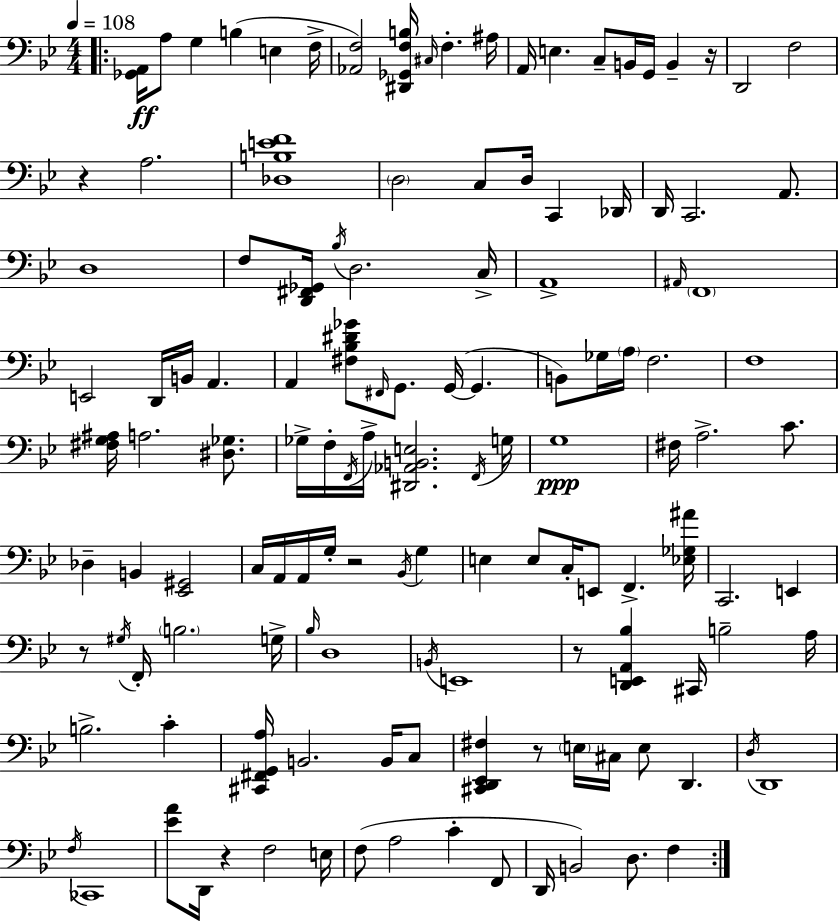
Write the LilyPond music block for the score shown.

{
  \clef bass
  \numericTimeSignature
  \time 4/4
  \key g \minor
  \tempo 4 = 108
  \repeat volta 2 { \bar ".|:" <ges, a,>16\ff a8 g4 b4( e4 f16-> | <aes, f>2) <dis, ges, f b>16 \grace { cis16 } f4.-. ais16 | a,16 e4. c8-- b,16 g,16 b,4-- r16 | d,2 f2 | \break r4 a2. | <des b e' f'>1 | \parenthesize d2 c8 d16 c,4 des,16 | d,16 c,2. a,8. | \break d1 | f8 <d, fis, ges,>16 \acciaccatura { bes16 } d2. c16-> | a,1-> | \grace { ais,16 } \parenthesize f,1 | \break e,2 d,16 b,16 a,4. | a,4 <fis bes dis' ges'>8 \grace { fis,16 } g,8. g,16~( g,4. | b,8) ges16 \parenthesize a16 f2. | f1 | \break <fis g ais>16 a2. <dis ges>8. | ges16-> f16-. \acciaccatura { f,16 } a16-> <dis, aes, b, e>2. \acciaccatura { f,16 } g16 | g1\ppp | fis16 a2.-> c'8. | \break des4-- b,4 <ees, gis,>2 | c16 a,16 a,16 g16-. r2 \acciaccatura { bes,16 } g4 | e4 e8 c16-. e,8 f,4.-> <ees ges ais'>16 | c,2. e,4 | \break r8 \acciaccatura { gis16 } f,16-. \parenthesize b2. g16-> | \grace { bes16 } d1 | \acciaccatura { b,16 } e,1 | r8 <d, e, a, bes>4 cis,16 b2-- a16 | \break b2.-> c'4-. | <cis, fis, g, a>16 b,2. b,16 c8 | <cis, d, ees, fis>4 r8 \parenthesize e16 cis16 e8 d,4. | \acciaccatura { d16 } d,1 | \break \acciaccatura { f16 } ces,1 | <ees' a'>8 d,16 r4 f2 e16 | f8( a2 c'4-. f,8 | d,16 b,2) d8. f4 | \break }
}